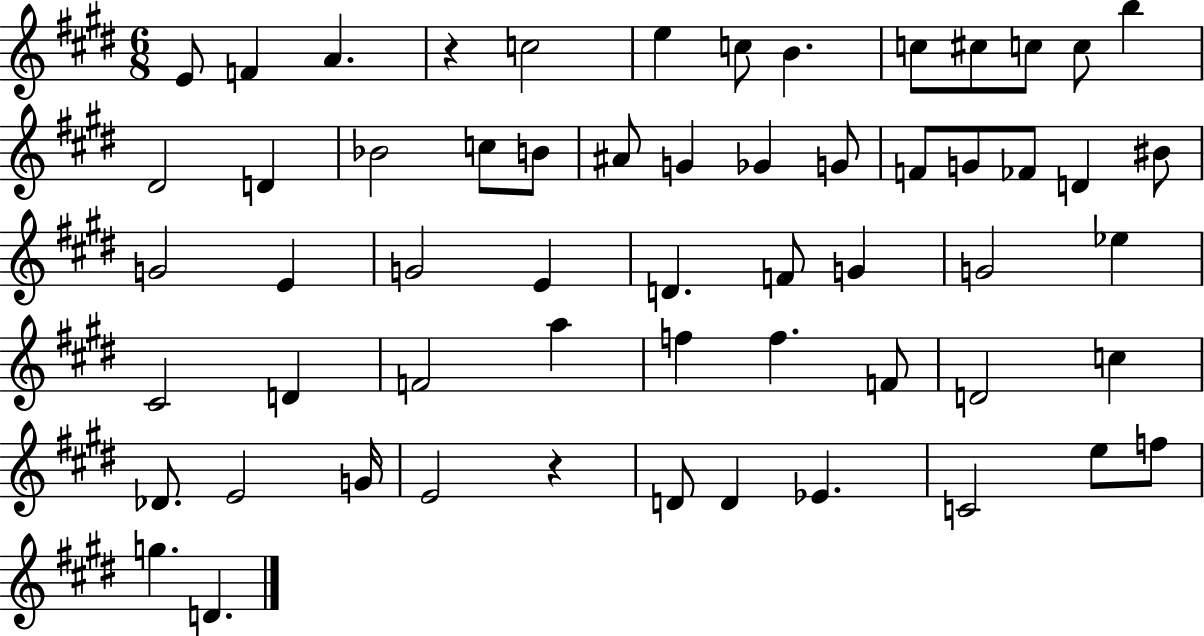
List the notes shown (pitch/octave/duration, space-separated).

E4/e F4/q A4/q. R/q C5/h E5/q C5/e B4/q. C5/e C#5/e C5/e C5/e B5/q D#4/h D4/q Bb4/h C5/e B4/e A#4/e G4/q Gb4/q G4/e F4/e G4/e Fb4/e D4/q B#4/e G4/h E4/q G4/h E4/q D4/q. F4/e G4/q G4/h Eb5/q C#4/h D4/q F4/h A5/q F5/q F5/q. F4/e D4/h C5/q Db4/e. E4/h G4/s E4/h R/q D4/e D4/q Eb4/q. C4/h E5/e F5/e G5/q. D4/q.